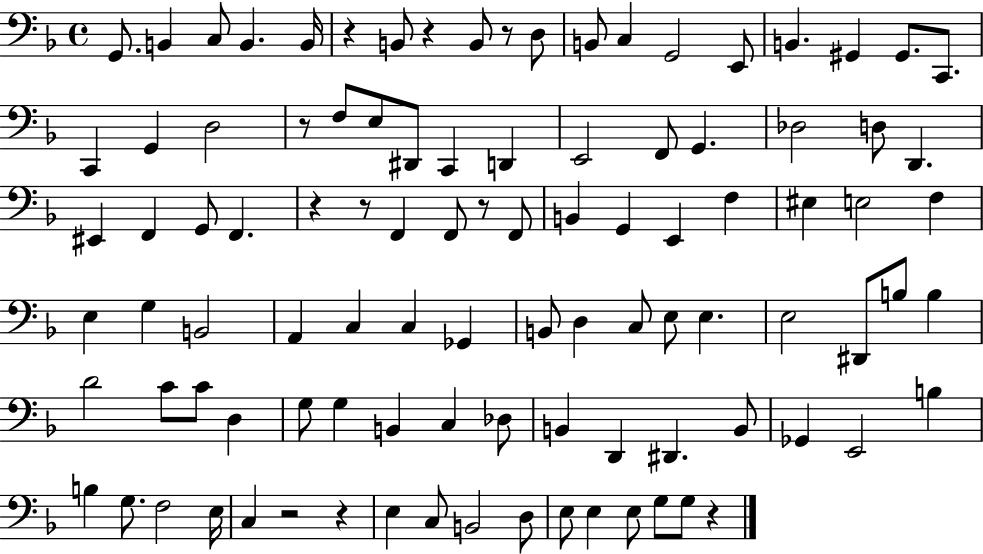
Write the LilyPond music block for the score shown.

{
  \clef bass
  \time 4/4
  \defaultTimeSignature
  \key f \major
  g,8. b,4 c8 b,4. b,16 | r4 b,8 r4 b,8 r8 d8 | b,8 c4 g,2 e,8 | b,4. gis,4 gis,8. c,8. | \break c,4 g,4 d2 | r8 f8 e8 dis,8 c,4 d,4 | e,2 f,8 g,4. | des2 d8 d,4. | \break eis,4 f,4 g,8 f,4. | r4 r8 f,4 f,8 r8 f,8 | b,4 g,4 e,4 f4 | eis4 e2 f4 | \break e4 g4 b,2 | a,4 c4 c4 ges,4 | b,8 d4 c8 e8 e4. | e2 dis,8 b8 b4 | \break d'2 c'8 c'8 d4 | g8 g4 b,4 c4 des8 | b,4 d,4 dis,4. b,8 | ges,4 e,2 b4 | \break b4 g8. f2 e16 | c4 r2 r4 | e4 c8 b,2 d8 | e8 e4 e8 g8 g8 r4 | \break \bar "|."
}